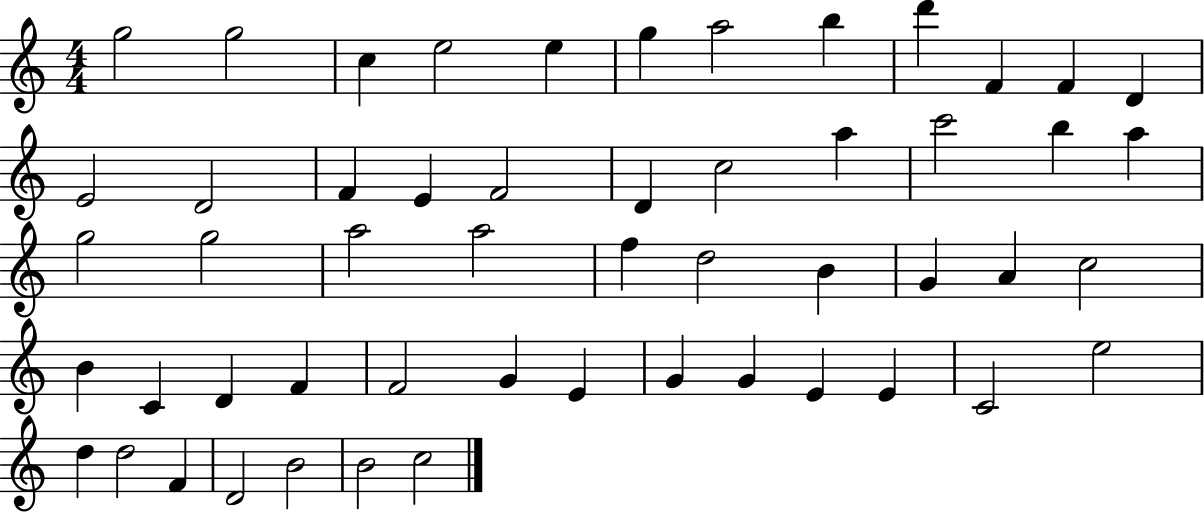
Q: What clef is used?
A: treble